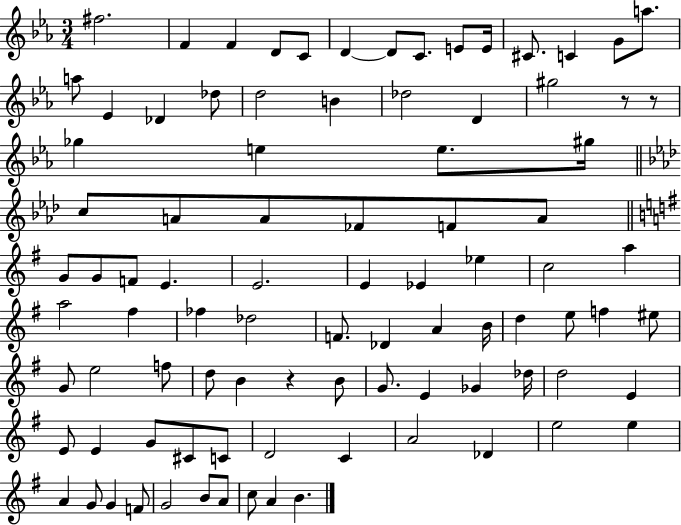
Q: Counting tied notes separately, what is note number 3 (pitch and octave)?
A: F4